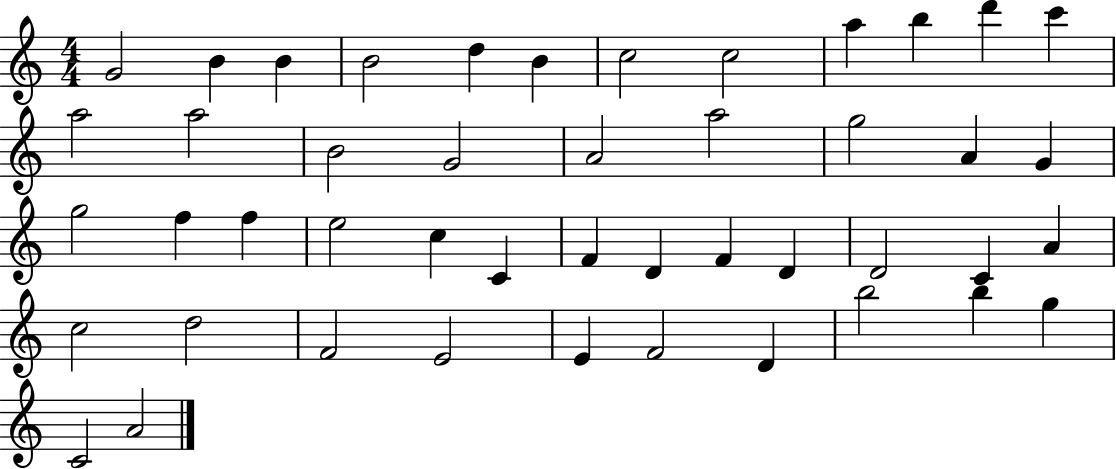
{
  \clef treble
  \numericTimeSignature
  \time 4/4
  \key c \major
  g'2 b'4 b'4 | b'2 d''4 b'4 | c''2 c''2 | a''4 b''4 d'''4 c'''4 | \break a''2 a''2 | b'2 g'2 | a'2 a''2 | g''2 a'4 g'4 | \break g''2 f''4 f''4 | e''2 c''4 c'4 | f'4 d'4 f'4 d'4 | d'2 c'4 a'4 | \break c''2 d''2 | f'2 e'2 | e'4 f'2 d'4 | b''2 b''4 g''4 | \break c'2 a'2 | \bar "|."
}